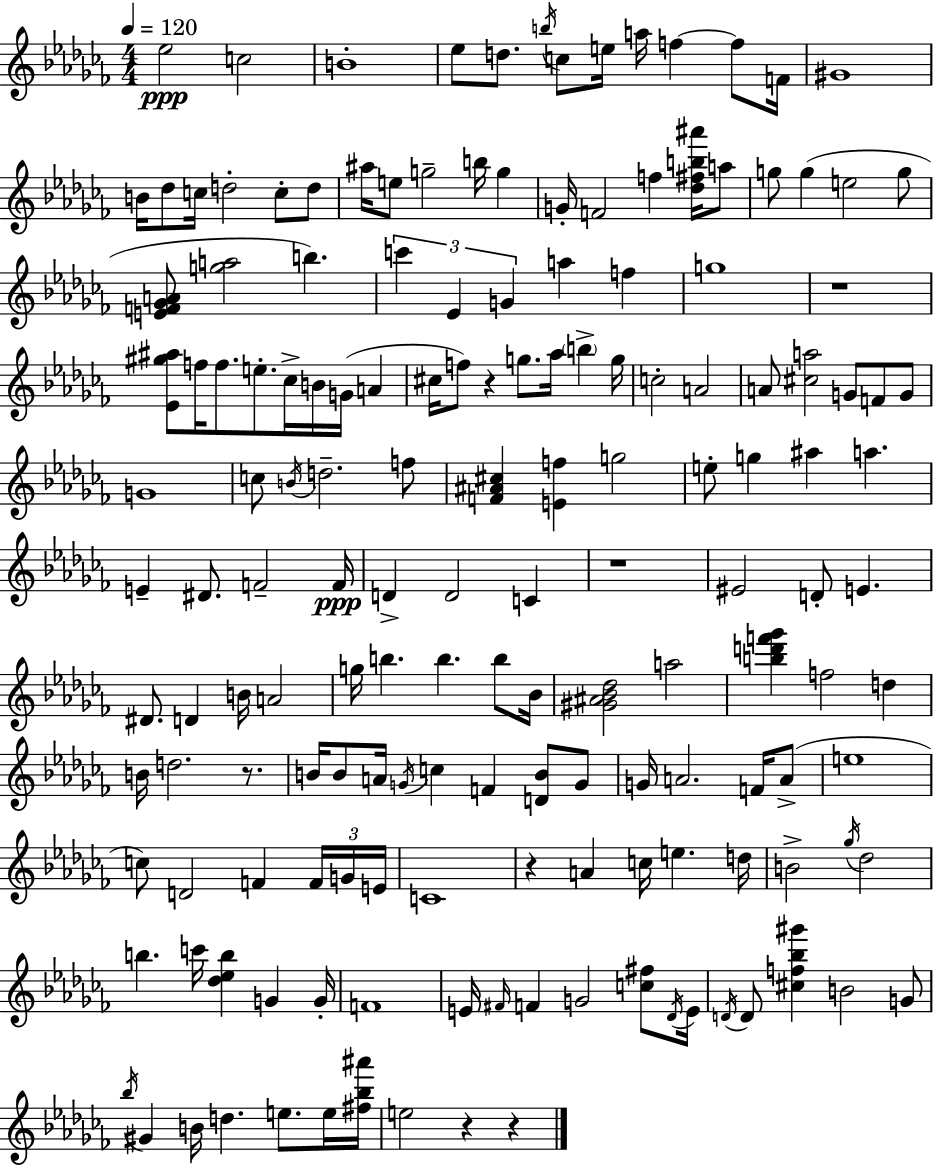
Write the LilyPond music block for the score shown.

{
  \clef treble
  \numericTimeSignature
  \time 4/4
  \key aes \minor
  \tempo 4 = 120
  ees''2\ppp c''2 | b'1-. | ees''8 d''8. \acciaccatura { b''16 } c''8 e''16 a''16 f''4~ f''8 f'16 | gis'1 | \break b'16 des''8 c''16 d''2-. c''8-. d''8 | ais''16 e''8 g''2-- b''16 g''4 | g'16-. f'2 f''4 <des'' fis'' b'' ais'''>16 a''8 | g''8 g''4( e''2 g''8 | \break <e' f' ges' a'>8 <g'' a''>2 b''4.) | \tuplet 3/2 { c'''4 ees'4 g'4 } a''4 f''4 | g''1 | r1 | \break <ees' gis'' ais''>8 f''16 f''8. e''8.-. ces''16-> b'16 g'16( a'4 | cis''16 f''8) r4 g''8. aes''16 \parenthesize b''4-> g''16 | c''2-. a'2 | a'8 <cis'' a''>2 g'8 f'8 g'8 | \break g'1 | c''8 \acciaccatura { b'16 } d''2.-- f''8 | <f' ais' cis''>4 <e' f''>4 g''2 | e''8-. g''4 ais''4 a''4. | \break e'4-- dis'8. f'2-- f'16\ppp | d'4-> d'2 c'4 | r1 | eis'2 d'8-. e'4. | \break dis'8. d'4 b'16 a'2 | g''16 b''4. b''4. b''8 bes'16 | <gis' ais' bes' des''>2 a''2 | <b'' d''' f''' ges'''>4 f''2 d''4 | \break b'16 d''2. r8. | b'16 b'8 a'16 \acciaccatura { g'16 } c''4 f'4 <d' b'>8 g'8 | g'16 a'2. f'16 a'8->( | e''1 | \break c''8) d'2 f'4 \tuplet 3/2 { f'16 g'16 e'16 } | c'1 | r4 a'4 c''16 e''4. d''16 | b'2-> \acciaccatura { ges''16 } des''2 | \break b''4. c'''16 <des'' ees'' b''>4 g'4 g'16-. | f'1 | e'16 \grace { fis'16 } f'4 g'2 <c'' fis''>8 \acciaccatura { des'16 } e'16 | \acciaccatura { d'16 } d'8 <cis'' f'' bes'' gis'''>4 b'2 g'8 | \break \acciaccatura { bes''16 } gis'4 b'16 d''4. e''8. e''16 <fis'' bes'' ais'''>16 | e''2 r4 r4 | \bar "|."
}